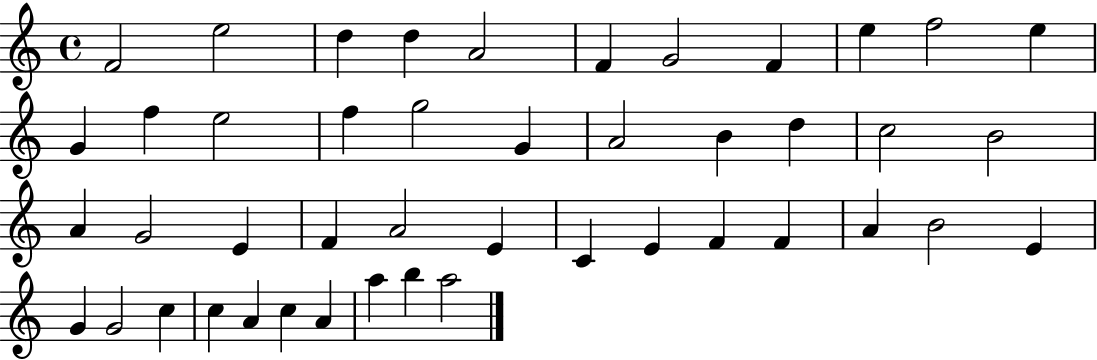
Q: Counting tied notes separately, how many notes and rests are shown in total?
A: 45